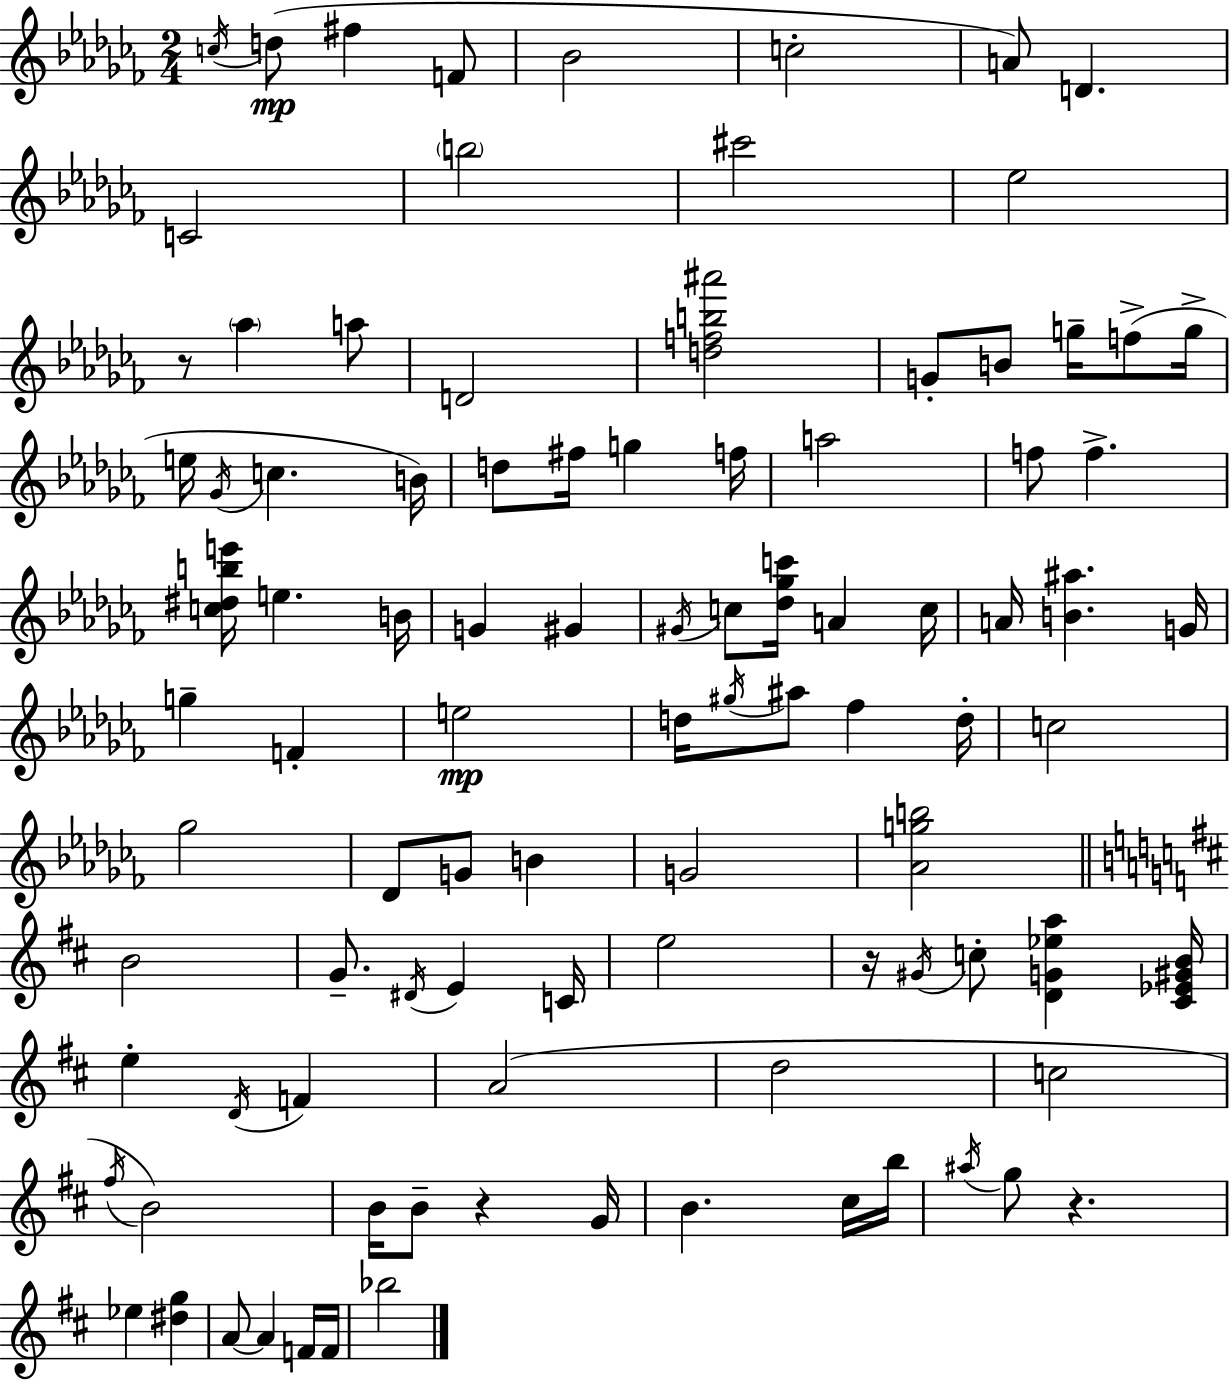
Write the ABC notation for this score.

X:1
T:
M:2/4
L:1/8
K:Abm
{/=c/2} (!mp!=d ^f2 =F | B4 | .=c4 | =A) =D3 |
=C4 | =b4 | ^c'4 | e4 |
z a2 =a | =D4 | [=d=f=b^a']4 | .=G =B !tenuto!=g/2 (!accent!=f !accent!=g/2 |
=e/2 {/G/2} =c3 =B/2) | =d ^f/2 =g2 =f/2 | =a4 | =f !accent!=f3 |
[=c^d=b=e']/2 =e3 =B/2 | =G2 ^G2 | {/^G/2} =c [d_g=c']/2 =A2 =c/2 | =A/2 [=B^a]3 =G/2 |
!tenuto!=g2 .=F2 | !mp!=e4 | =d/2 {/^g/2} ^a f2 .=d/2 | =c4 |
g4 | D =G =B2 | =G4 | [A=g=b]4 ||
K:D
B4 | !tenuto!G3/2 {/^D/2} E2 =C/2 | e4 | z/2 {/^G/2} .=c [D=G_ea]2 [^C_E^GB]/2 |
.e2 {/D/2} =F2 | (A4 | d4 | =c4 |
{/f/2} B4) | B/2 !tenuto!B z2 G/2 | B3 c/2 b/2 | {/^a/2} g z3 |
_e2 [^dg]2 | A- A2 =F/2 =F/2 | _b4 |]